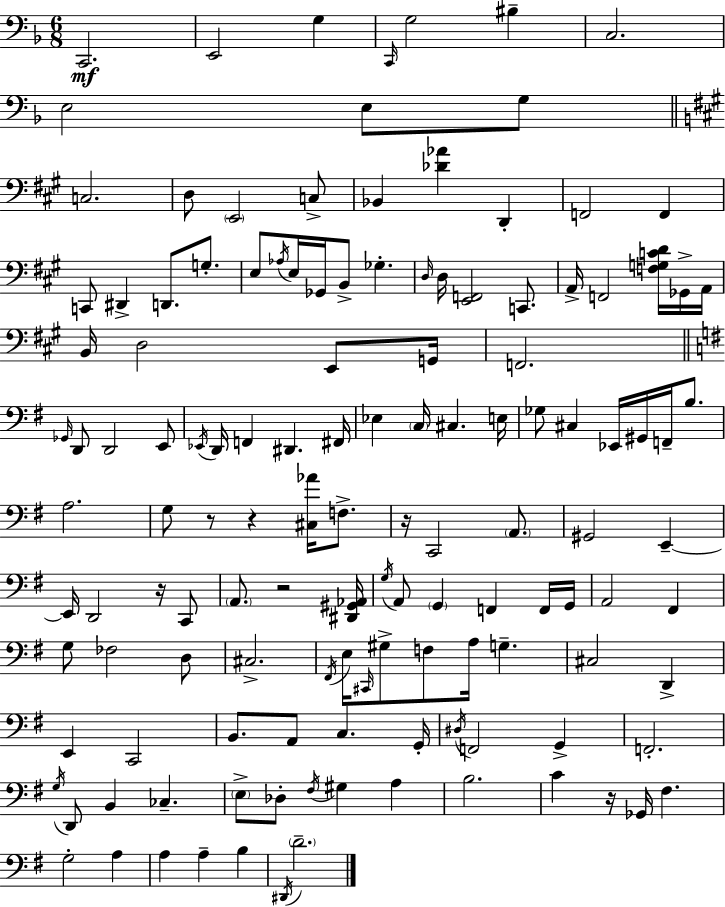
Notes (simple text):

C2/h. E2/h G3/q {C2/s} G3/h B#3/q C3/h. E3/h E3/e G3/e C3/h. D3/e E2/h C3/e Bb2/q [Db4,Ab4]/q D2/q F2/h F2/q C2/e D#2/q D2/e. G3/e. E3/e {Ab3/s} E3/s Gb2/s B2/e Gb3/q. {D3/s} D3/s [E2,F2]/h C2/e. A2/s F2/h [F3,G3,C4,D4]/s Gb2/s A2/s B2/s D3/h E2/e G2/s F2/h. {Gb2/s} D2/e D2/h E2/e {Eb2/s} D2/s F2/q D#2/q. F#2/s Eb3/q C3/s C#3/q. E3/s Gb3/e C#3/q Eb2/s G#2/s F2/s B3/e. A3/h. G3/e R/e R/q [C#3,Ab4]/s F3/e. R/s C2/h A2/e. G#2/h E2/q E2/s D2/h R/s C2/e A2/e. R/h [D#2,G#2,Ab2]/s {G3/s} A2/e G2/q F2/q F2/s G2/s A2/h F#2/q G3/e Fb3/h D3/e C#3/h. {F#2/s} E3/s {C#2/s} G#3/e F3/e A3/s G3/q. C#3/h D2/q E2/q C2/h B2/e. A2/e C3/q. G2/s {D#3/s} F2/h G2/q F2/h. {G3/s} D2/e B2/q Cb3/q. E3/e Db3/e {F#3/s} G#3/q A3/q B3/h. C4/q R/s Gb2/s F#3/q. G3/h A3/q A3/q A3/q B3/q {D#2/s} D4/h.